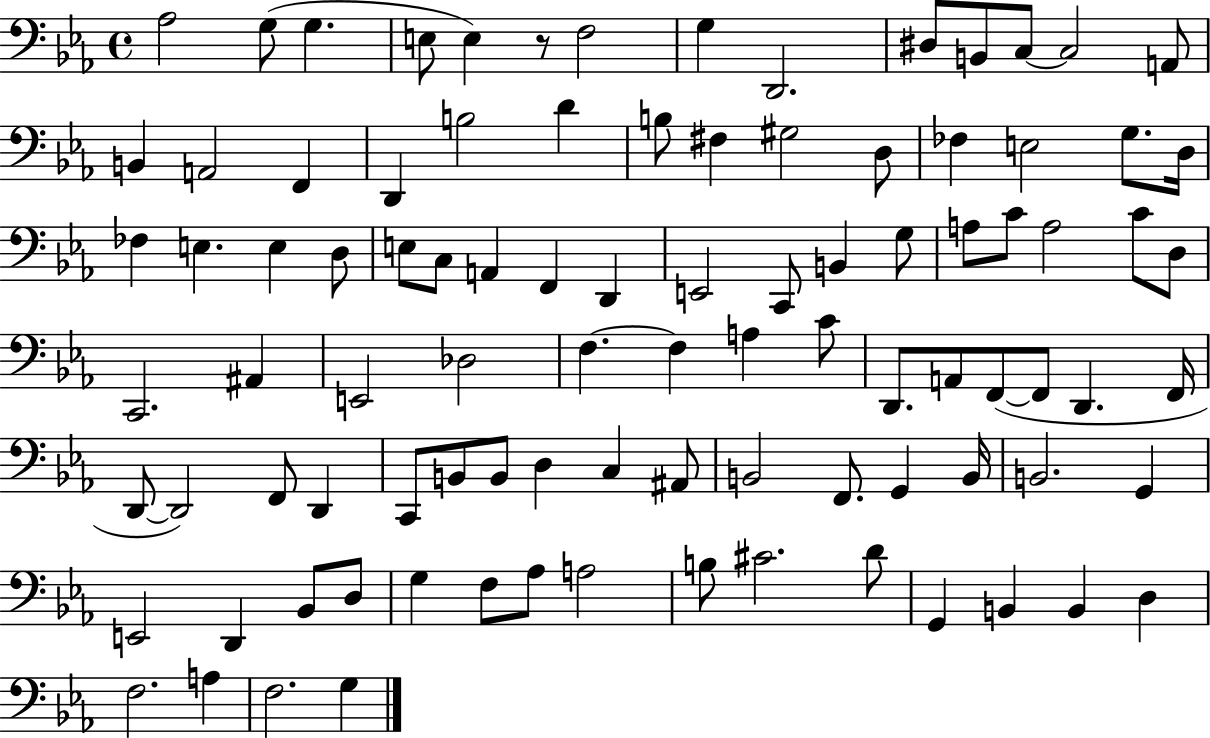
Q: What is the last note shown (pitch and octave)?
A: G3